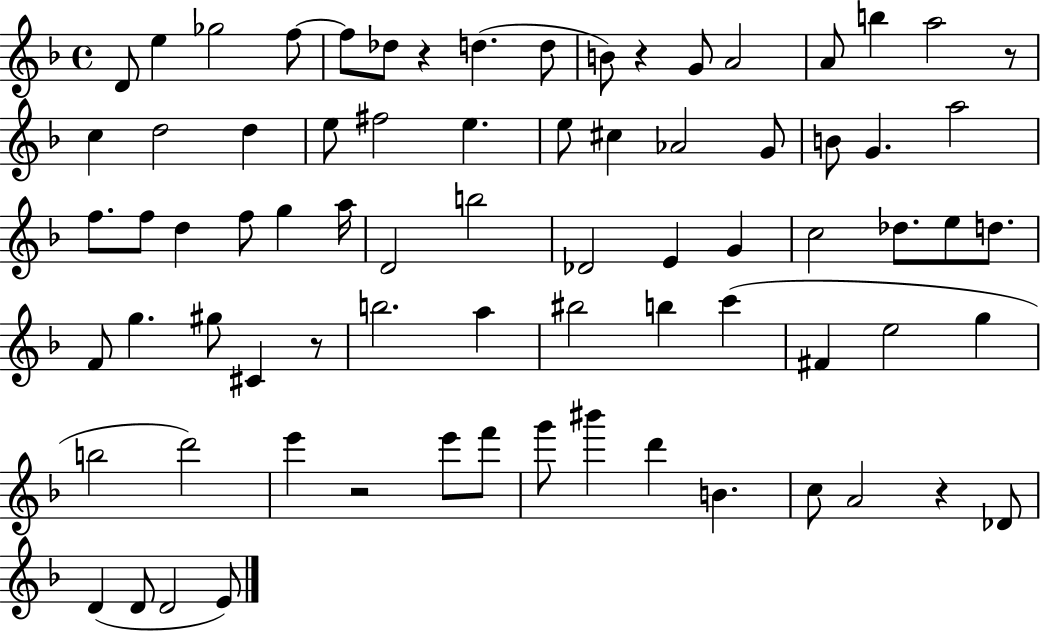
{
  \clef treble
  \time 4/4
  \defaultTimeSignature
  \key f \major
  d'8 e''4 ges''2 f''8~ | f''8 des''8 r4 d''4.( d''8 | b'8) r4 g'8 a'2 | a'8 b''4 a''2 r8 | \break c''4 d''2 d''4 | e''8 fis''2 e''4. | e''8 cis''4 aes'2 g'8 | b'8 g'4. a''2 | \break f''8. f''8 d''4 f''8 g''4 a''16 | d'2 b''2 | des'2 e'4 g'4 | c''2 des''8. e''8 d''8. | \break f'8 g''4. gis''8 cis'4 r8 | b''2. a''4 | bis''2 b''4 c'''4( | fis'4 e''2 g''4 | \break b''2 d'''2) | e'''4 r2 e'''8 f'''8 | g'''8 bis'''4 d'''4 b'4. | c''8 a'2 r4 des'8 | \break d'4( d'8 d'2 e'8) | \bar "|."
}